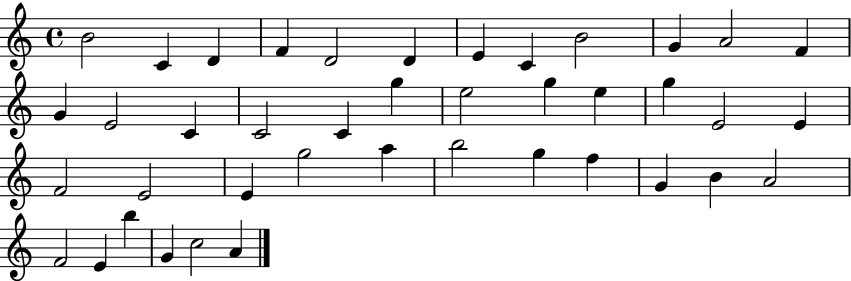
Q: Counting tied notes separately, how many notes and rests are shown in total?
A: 41